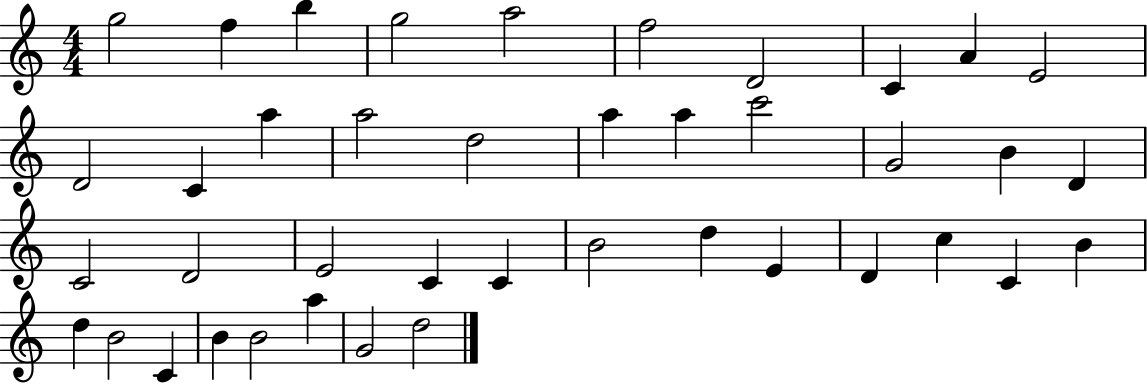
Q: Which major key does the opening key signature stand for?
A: C major